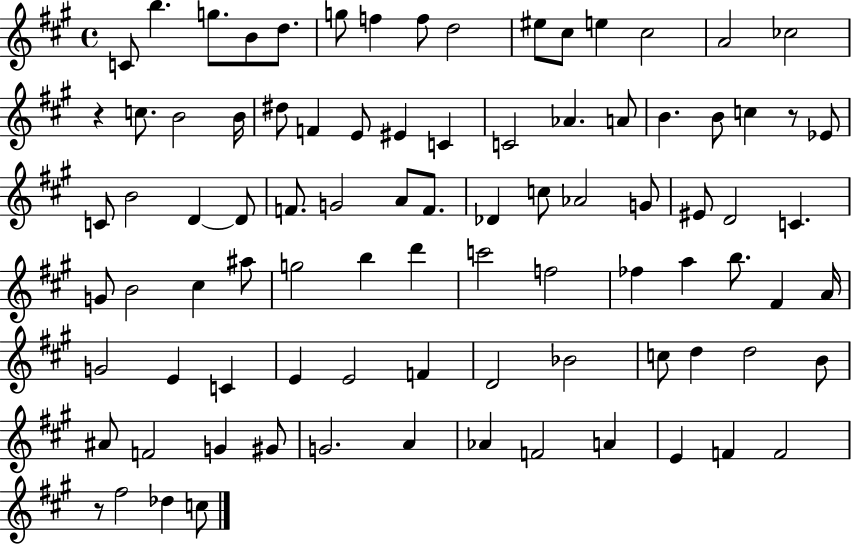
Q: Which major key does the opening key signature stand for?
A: A major